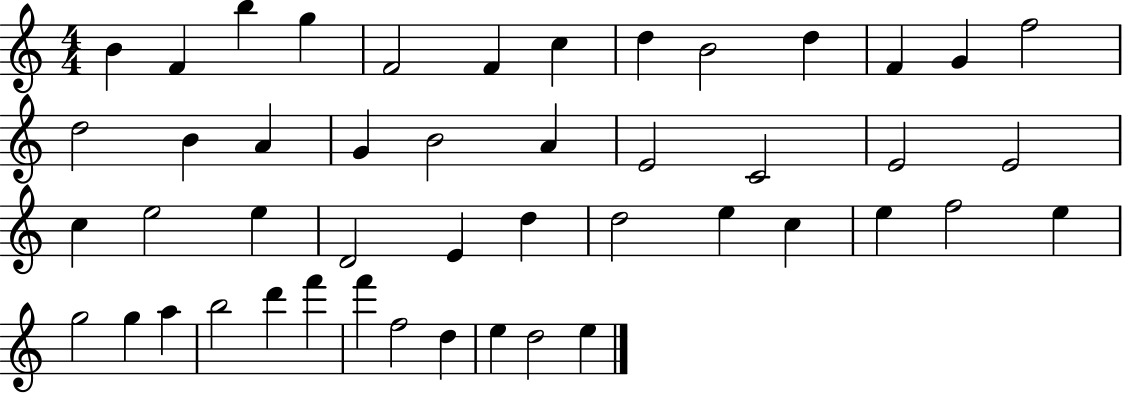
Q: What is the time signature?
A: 4/4